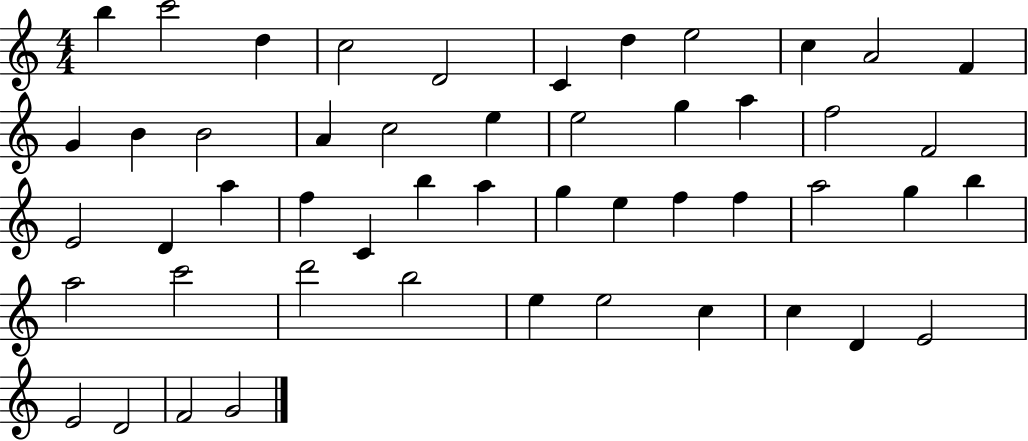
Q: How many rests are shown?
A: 0